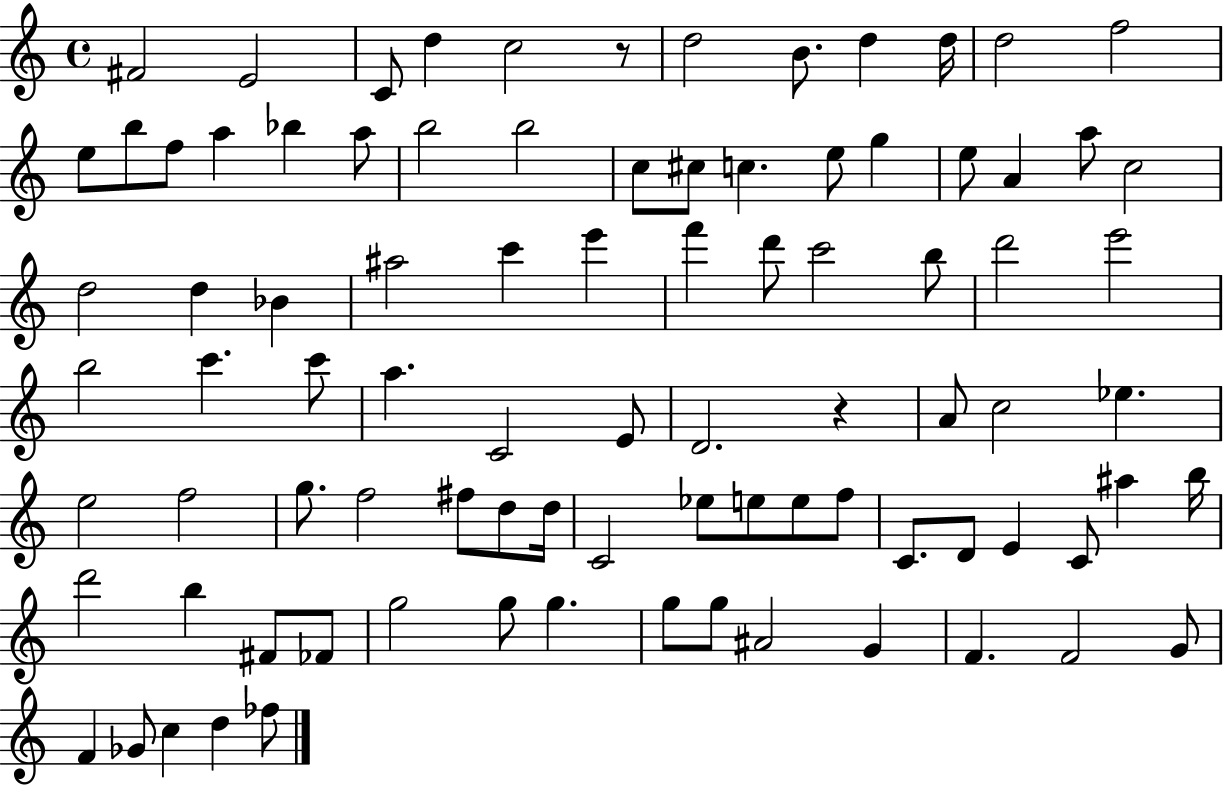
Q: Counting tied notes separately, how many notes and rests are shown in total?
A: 89